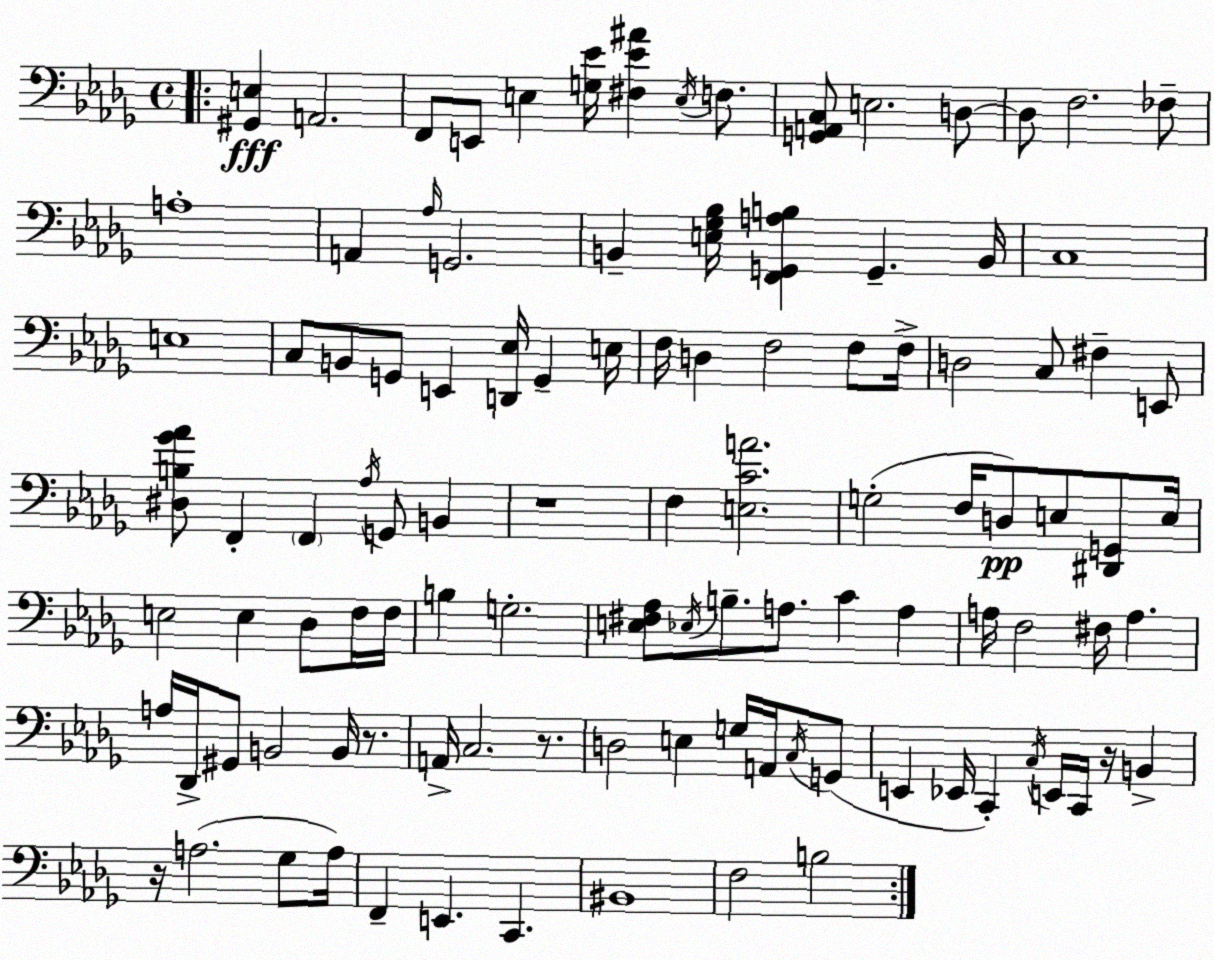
X:1
T:
M:C
L:1/8
K:Bbm clef=bass
|: !fff![^G,,=E,]2 =A,,6 | F,, =E,, =E,2 [=G,_E]/2 [^F,_E^A]2 {/=E,/2} =F,3/2 | [=G,,=A,,C,] =E,6 =D,- | =D, F,6 !tenuto!_F, |
.=A,8 | =A,,2 {_A,/2} =G,,6 | !tenuto!=B,,2 [=E,G,_B,]/2 [F,,=G,,=A,=B,]2 !tenuto!=G,,3 =B,,/2 | C,8 |
=E,8 | C, =B,, =G,, =E,,2 [=D,,_E,]/2 !tenuto!=G,,2 =E,/2 | F,/2 =D,2 F,4 F, !accent!F,/2 | =D,4 C, !tenuto!^F,2 =E,, |
[^D,=B,GA] .F,,2 F,,2 {/A,/2} =G,, =B,,2 | z8 | F,2 [=E,C=A]6 | (.=G,4 F,/2 !pp!=D,) =E, [^D,,=G,,] =E,/2 |
=E,4 =E,2 D, F,/2 F,/2 | =B,2 .=G,6 | [=E,^F,A,] {/_E,/2} !tenuto!=B,3/2 =A,3/2 C2 =A,2 | =A,/2 F,4 ^F,/2 =A,3 |
=A,/2 !accent!D,,/2 ^G,, =B,,4 =B,,/2 z3/2 | !accent!=A,,/2 C,6 z3/2 | =D,4 =E,2 =G,/2 =A,,/2 {/C,/2} (=G,, | =E,,2 _E,,/2 .C,,2) {/C,/2} =E,,/2 C,,/2 z/2 !accent!=B,,2 |
z/2 (=A,6 G, =A,/2) | !tenuto!F,,2 =E,,3 C,,3 | ^B,,8 | F,4 =B,4 :|